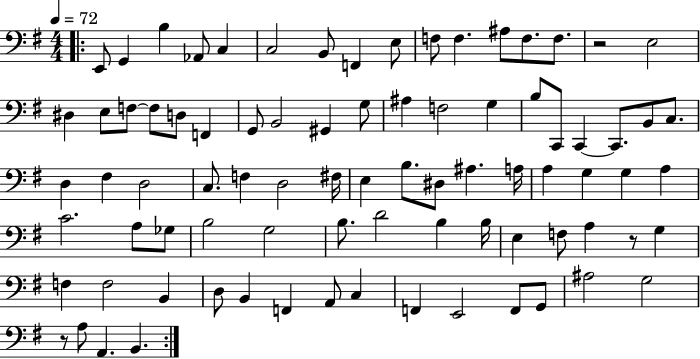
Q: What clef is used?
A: bass